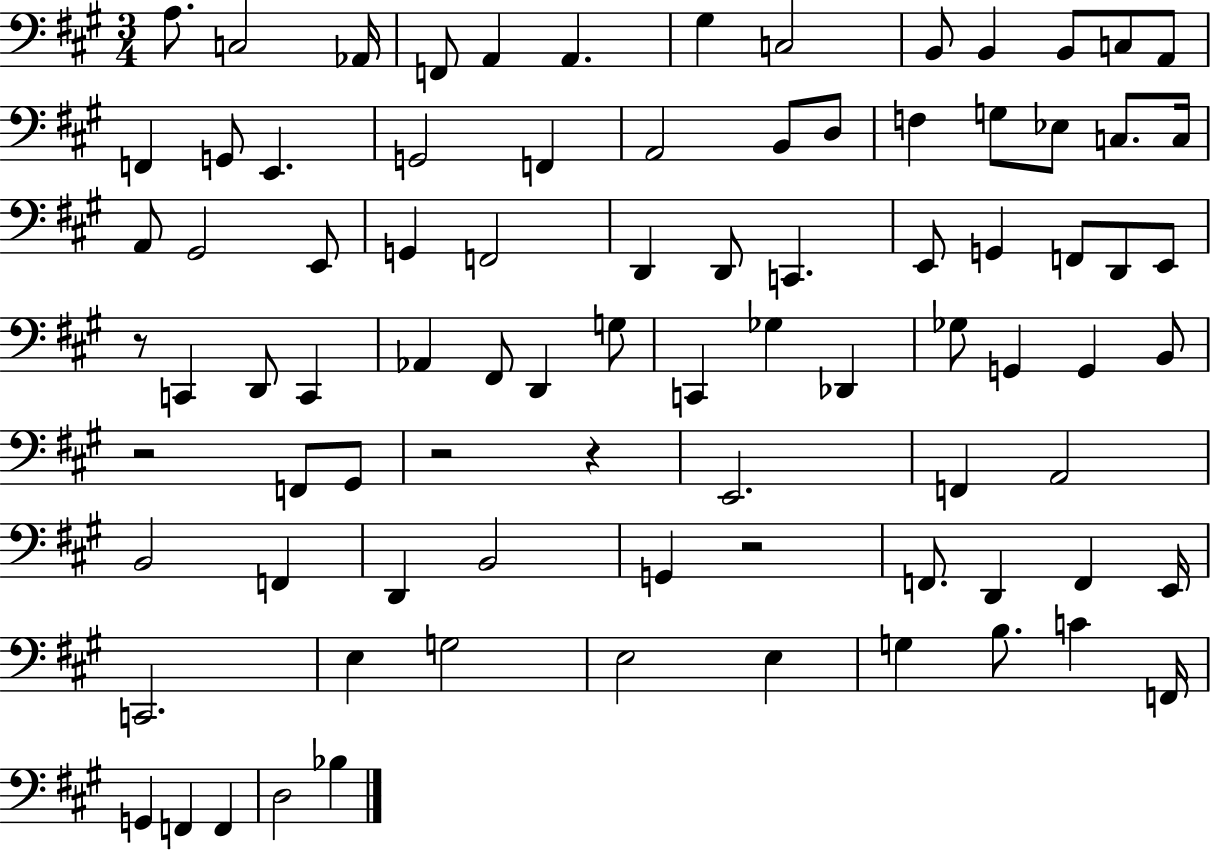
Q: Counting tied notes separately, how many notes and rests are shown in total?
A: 86